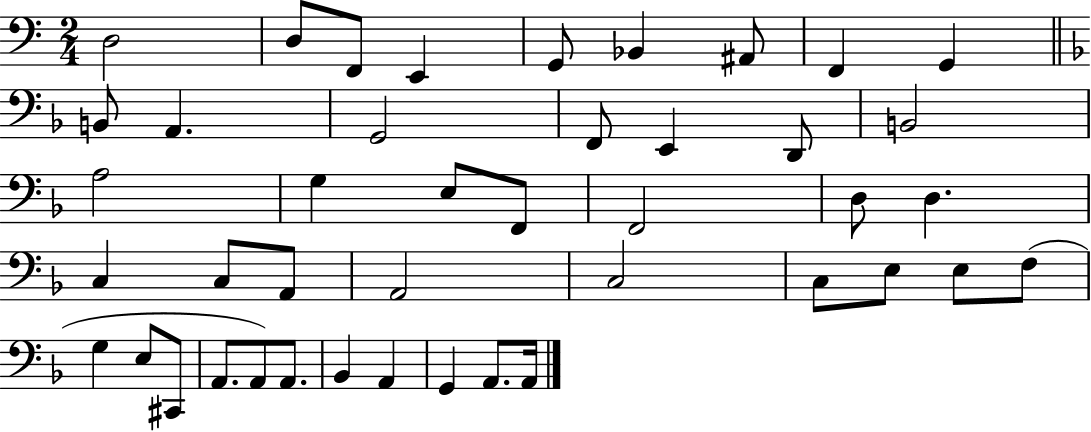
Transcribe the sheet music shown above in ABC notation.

X:1
T:
M:2/4
L:1/8
K:C clef=bass
D,4 | D, F,, E,,2 | G,, _B,,2 ^A,, | F,,2 G,,2 ||
K:F clef=bass
=B,, A,,3 | G,,4 | F,, E,,2 D,, | =B,,4 |
A,4 | G,2 E, F,, | F,,4 | D, D,3 |
C,2 C, A,, | A,,4 | C,4 | C, E, E, (F, |
G,2 E, ^C,, | A,,3/2 A,,) A,,3/2 | B,,2 A,,2 | G,,2 A,,3/2 A,,/2 |]